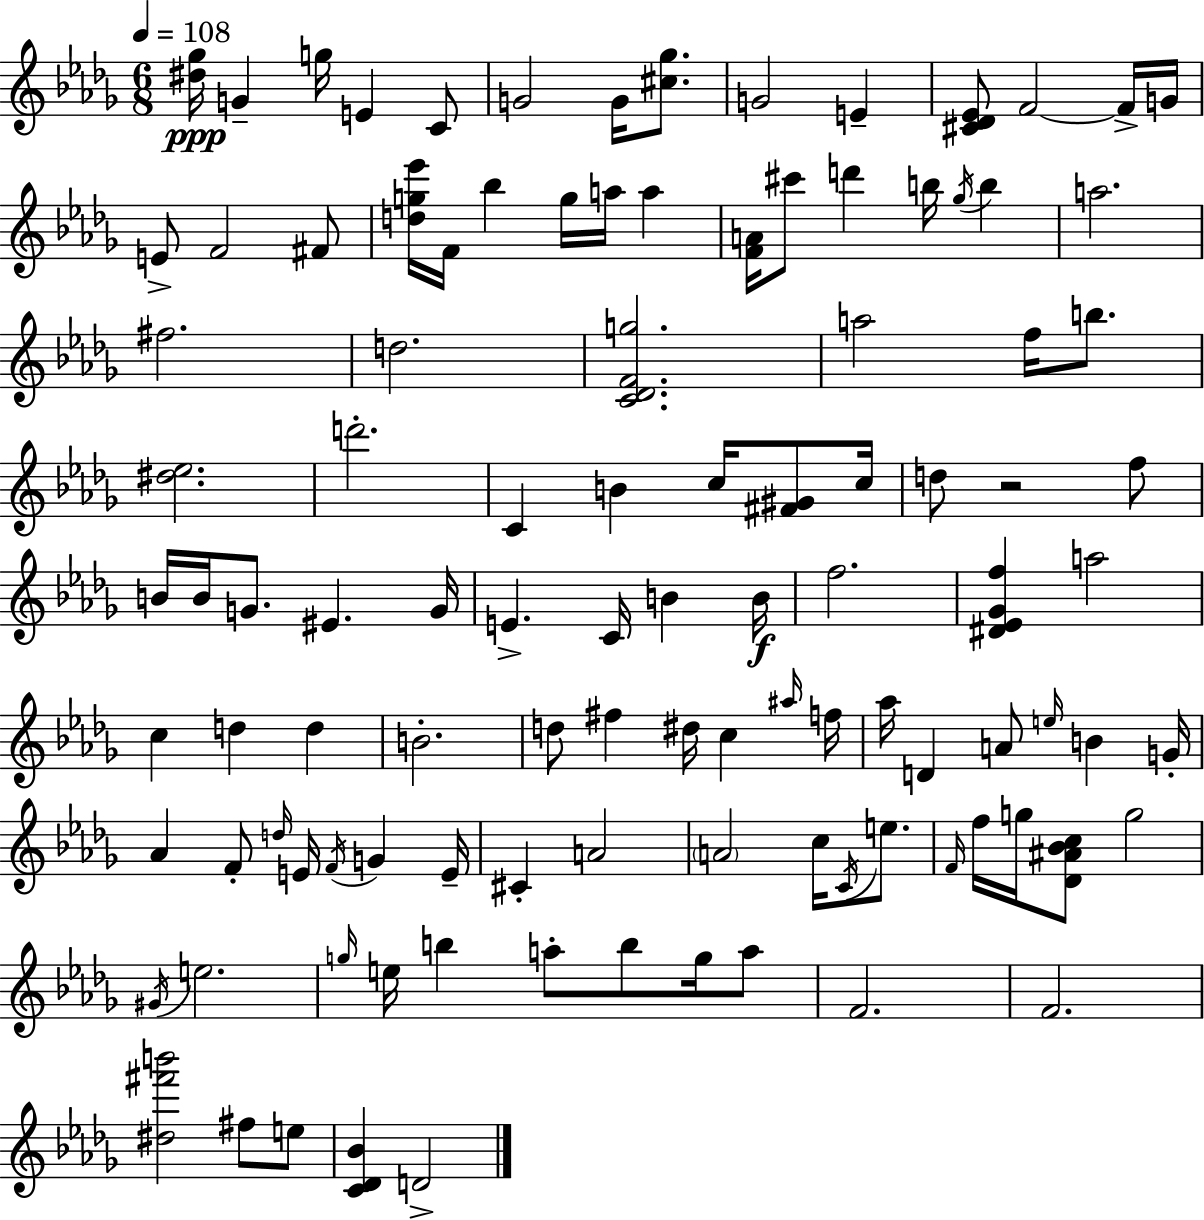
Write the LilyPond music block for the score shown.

{
  \clef treble
  \numericTimeSignature
  \time 6/8
  \key bes \minor
  \tempo 4 = 108
  <dis'' ges''>16\ppp g'4-- g''16 e'4 c'8 | g'2 g'16 <cis'' ges''>8. | g'2 e'4-- | <cis' des' ees'>8 f'2~ f'16-> g'16 | \break e'8-> f'2 fis'8 | <d'' g'' ees'''>16 f'16 bes''4 g''16 a''16 a''4 | <f' a'>16 cis'''8 d'''4 b''16 \acciaccatura { ges''16 } b''4 | a''2. | \break fis''2. | d''2. | <c' des' f' g''>2. | a''2 f''16 b''8. | \break <dis'' ees''>2. | d'''2.-. | c'4 b'4 c''16 <fis' gis'>8 c''16 | d''8 r2 f''8 | \break b'16 b'16 g'8. eis'4. g'16 | e'4.-> c'16 b'4 b'16\f | f''2. | <dis' ees' ges' f''>4 a''2 | \break c''4 d''4 d''4 | b'2.-. | d''8 fis''4 dis''16 c''4 \grace { ais''16 } f''16 | aes''16 d'4 a'8 \grace { e''16 } b'4 g'16-. | \break aes'4 f'8-. \grace { d''16 } e'16 \acciaccatura { f'16 } g'4 e'16-- | cis'4-. a'2 | \parenthesize a'2 c''16 \acciaccatura { c'16 } e''8. | \grace { f'16 } f''16 g''16 <des' ais' bes' c''>8 g''2 | \break \acciaccatura { gis'16 } e''2. | \grace { g''16 } e''16 b''4 a''8-. b''8 g''16 a''8 | f'2. | f'2. | \break <dis'' fis''' b'''>2 fis''8 e''8 | <c' des' bes'>4 d'2-> | \bar "|."
}